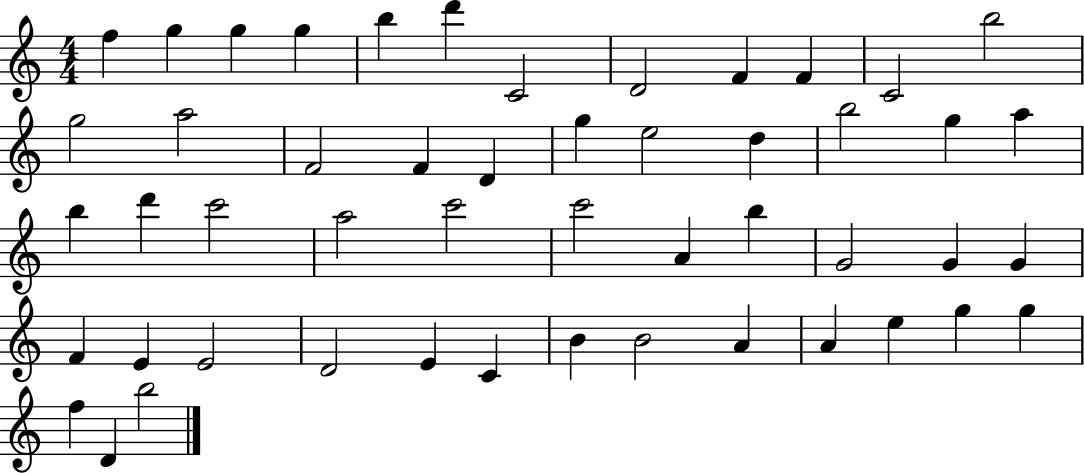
{
  \clef treble
  \numericTimeSignature
  \time 4/4
  \key c \major
  f''4 g''4 g''4 g''4 | b''4 d'''4 c'2 | d'2 f'4 f'4 | c'2 b''2 | \break g''2 a''2 | f'2 f'4 d'4 | g''4 e''2 d''4 | b''2 g''4 a''4 | \break b''4 d'''4 c'''2 | a''2 c'''2 | c'''2 a'4 b''4 | g'2 g'4 g'4 | \break f'4 e'4 e'2 | d'2 e'4 c'4 | b'4 b'2 a'4 | a'4 e''4 g''4 g''4 | \break f''4 d'4 b''2 | \bar "|."
}